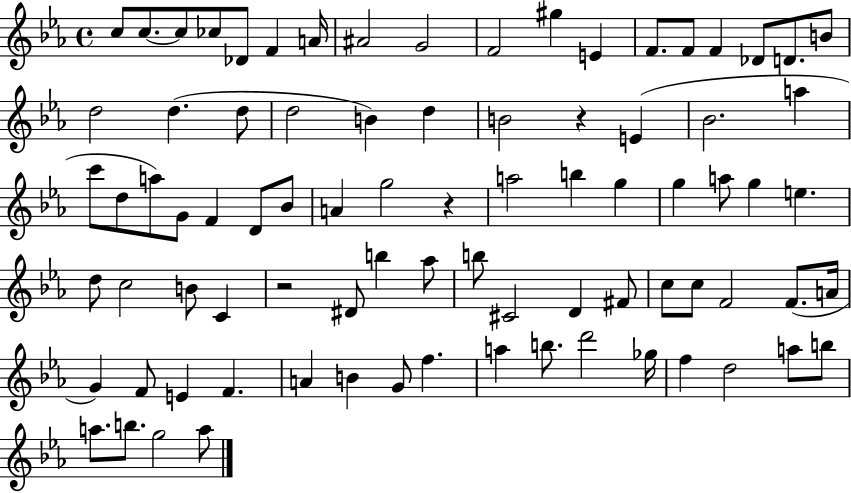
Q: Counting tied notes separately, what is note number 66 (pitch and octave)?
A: B4